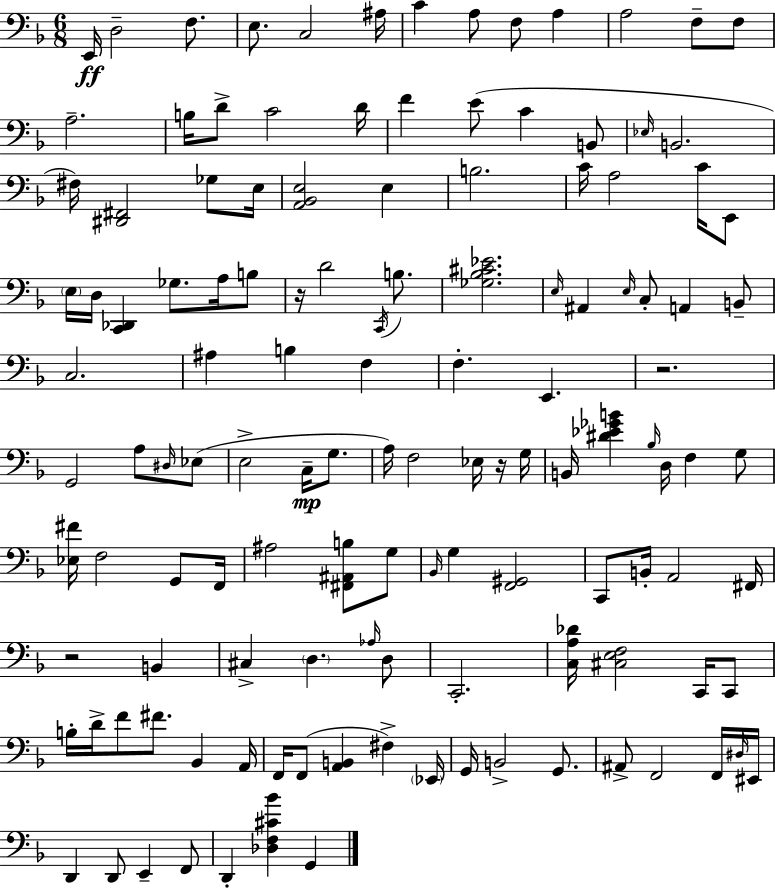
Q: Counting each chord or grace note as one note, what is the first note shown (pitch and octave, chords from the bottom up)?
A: E2